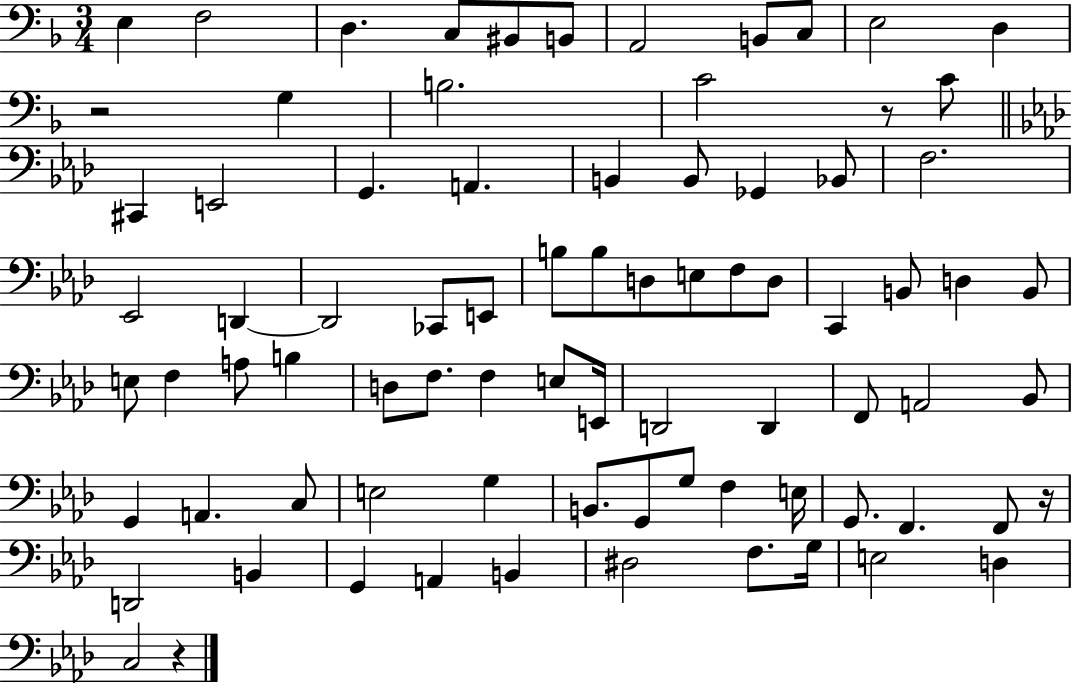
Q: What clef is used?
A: bass